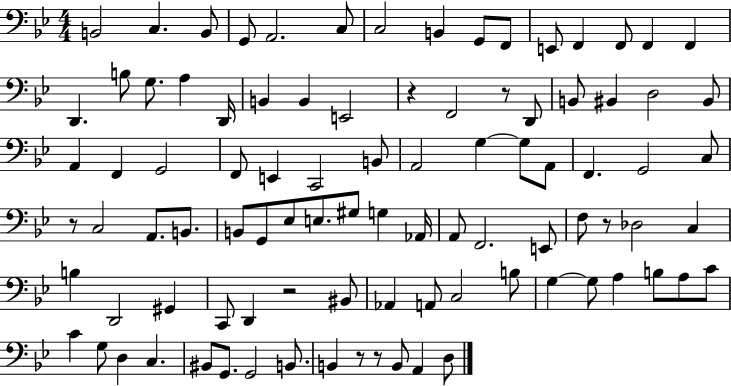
B2/h C3/q. B2/e G2/e A2/h. C3/e C3/h B2/q G2/e F2/e E2/e F2/q F2/e F2/q F2/q D2/q. B3/e G3/e. A3/q D2/s B2/q B2/q E2/h R/q F2/h R/e D2/e B2/e B#2/q D3/h B#2/e A2/q F2/q G2/h F2/e E2/q C2/h B2/e A2/h G3/q G3/e A2/e F2/q. G2/h C3/e R/e C3/h A2/e. B2/e. B2/e G2/e Eb3/e E3/e. G#3/e G3/q Ab2/s A2/e F2/h. E2/e F3/e R/e Db3/h C3/q B3/q D2/h G#2/q C2/e D2/q R/h B#2/e Ab2/q A2/e C3/h B3/e G3/q G3/e A3/q B3/e A3/e C4/e C4/q G3/e D3/q C3/q. B#2/e G2/e. G2/h B2/e. B2/q R/e R/e B2/e A2/q D3/e